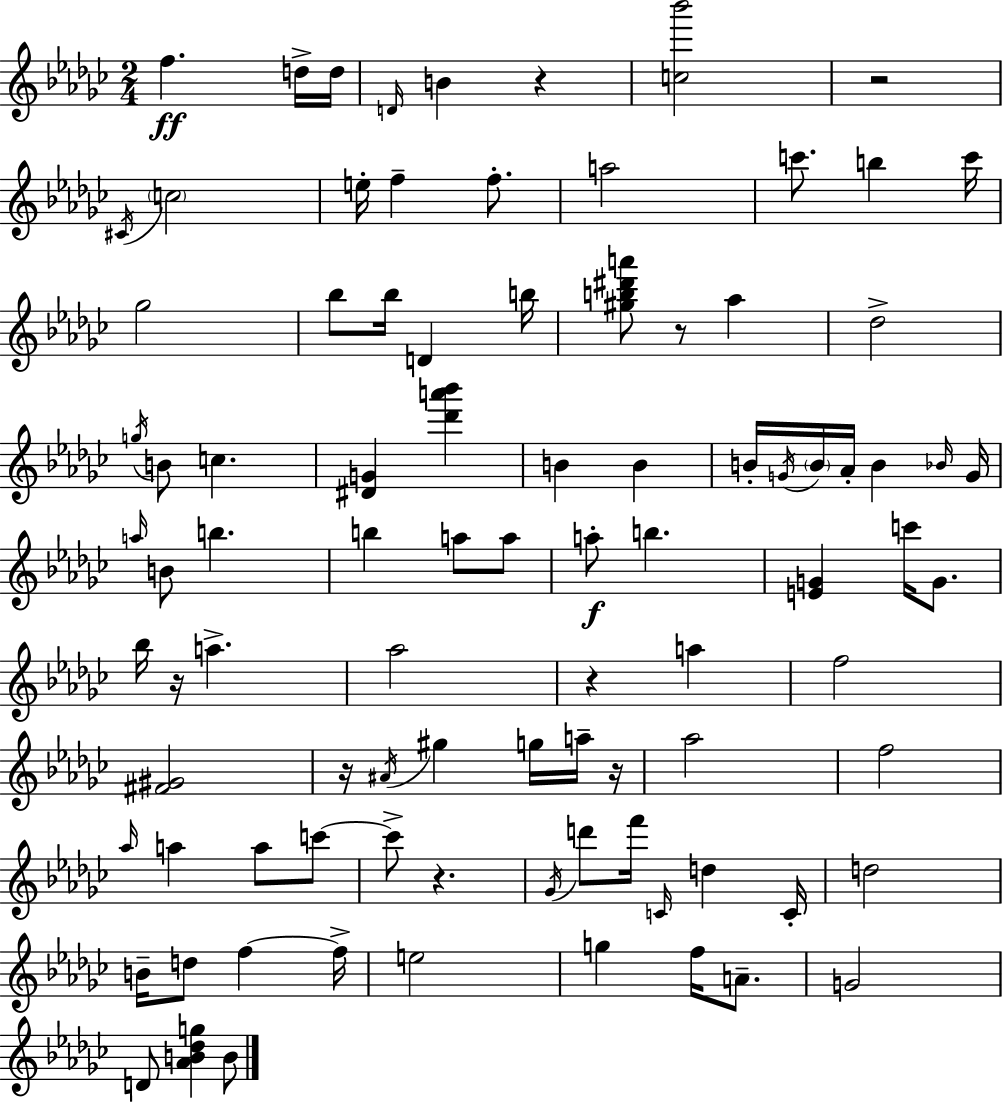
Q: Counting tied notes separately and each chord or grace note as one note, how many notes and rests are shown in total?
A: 92